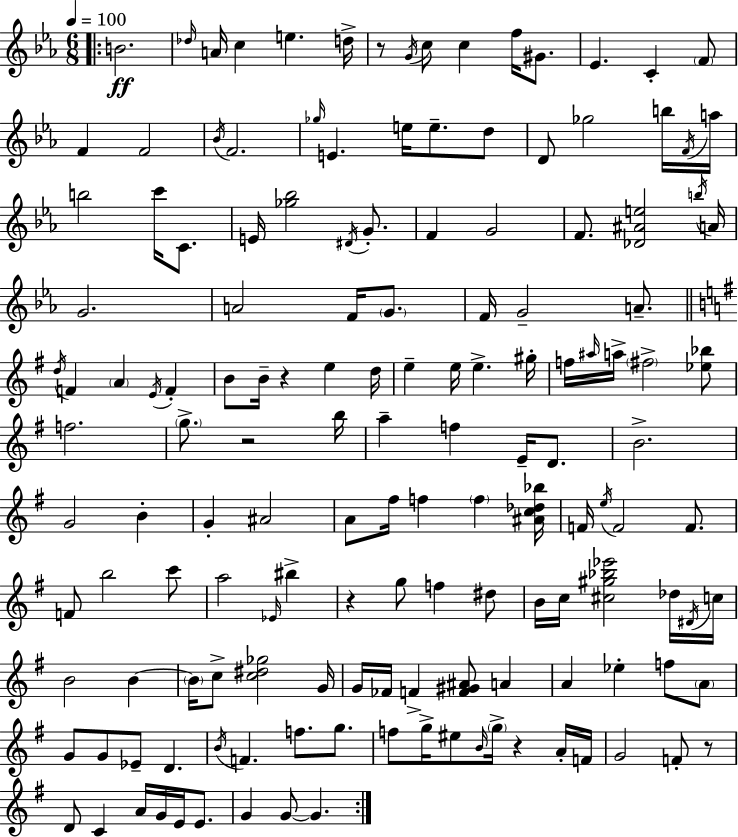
{
  \clef treble
  \numericTimeSignature
  \time 6/8
  \key ees \major
  \tempo 4 = 100
  \repeat volta 2 { \bar ".|:" b'2.\ff | \grace { des''16 } a'16 c''4 e''4. d''16-> | r8 \acciaccatura { g'16 } c''8 c''4 f''16 gis'8. | ees'4. c'4-. \parenthesize f'8 | \break f'4 f'2 | \acciaccatura { bes'16 } f'2. | \grace { ges''16 } e'4. e''16 e''8.-- d''8 | d'8 ges''2 b''16 \acciaccatura { f'16 } a''16 | \break b''2 c'''16 c'8. | e'16 <ges'' bes''>2 \acciaccatura { dis'16 } g'8.-. | f'4 g'2 | f'8. <des' ais' e''>2 \acciaccatura { b''16 } a'16 | \break g'2. | a'2 f'16 \parenthesize g'8. | f'16 g'2-- a'8.-- | \bar "||" \break \key g \major \acciaccatura { d''16 } f'4 \parenthesize a'4 \acciaccatura { e'16 } f'4-. | b'8 b'16-- r4 e''4 d''16 | e''4-- e''16 e''4.-> gis''16-. | f''16 \grace { ais''16 } a''16-> \parenthesize fis''2-> <ees'' bes''>8 | \break f''2. | \parenthesize g''8.-> r2 b''16 | a''4-- f''4 e'16-- d'8. | b'2.-> | \break g'2 b'4-. | g'4-. ais'2 | a'8 fis''16 f''4 \parenthesize f''4 <ais' c'' des'' bes''>16 | f'16 \acciaccatura { e''16 } f'2 f'8. | \break f'8 b''2 c'''8 | a''2 \grace { ees'16 } bis''4-> | r4 g''8 f''4 dis''8 | b'16 c''16 <cis'' gis'' bes'' ees'''>2 des''16 \acciaccatura { dis'16 } c''16 | \break b'2 b'4~ | \parenthesize b'16 c''8-> <c'' dis'' ges''>2 g'16 | g'16 fes'16 f'4-> <f' gis' ais'>8 a'4 | a'4 ees''4-. f''8 \parenthesize a'8 | \break g'8 g'8 ees'8-- d'4. | \acciaccatura { b'16 } f'4. f''8. g''8. | f''8 g''16-> eis''8 \grace { b'16 } \parenthesize g''16-> r4 a'16-. f'16 | g'2 f'8-. r8 | \break d'8 c'4 a'16 g'16 e'16 e'8. | g'4 g'8~ g'4. | }
}